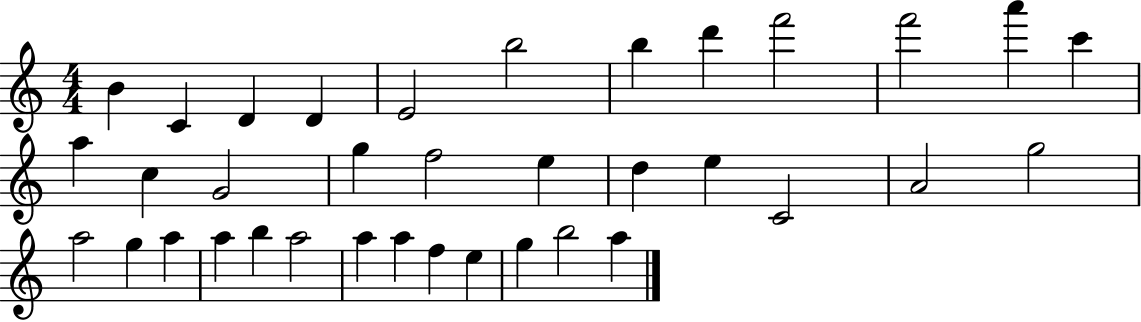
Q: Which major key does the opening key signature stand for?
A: C major